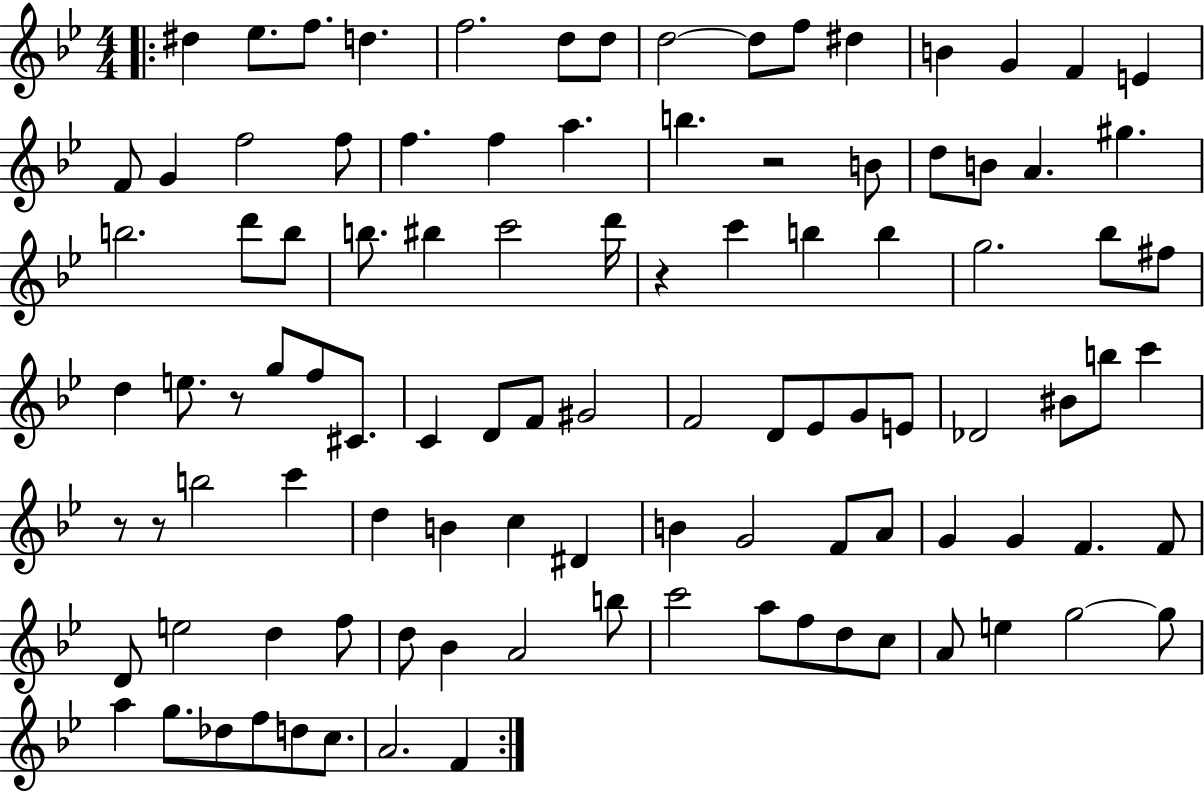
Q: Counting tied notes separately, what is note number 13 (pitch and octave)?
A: G4